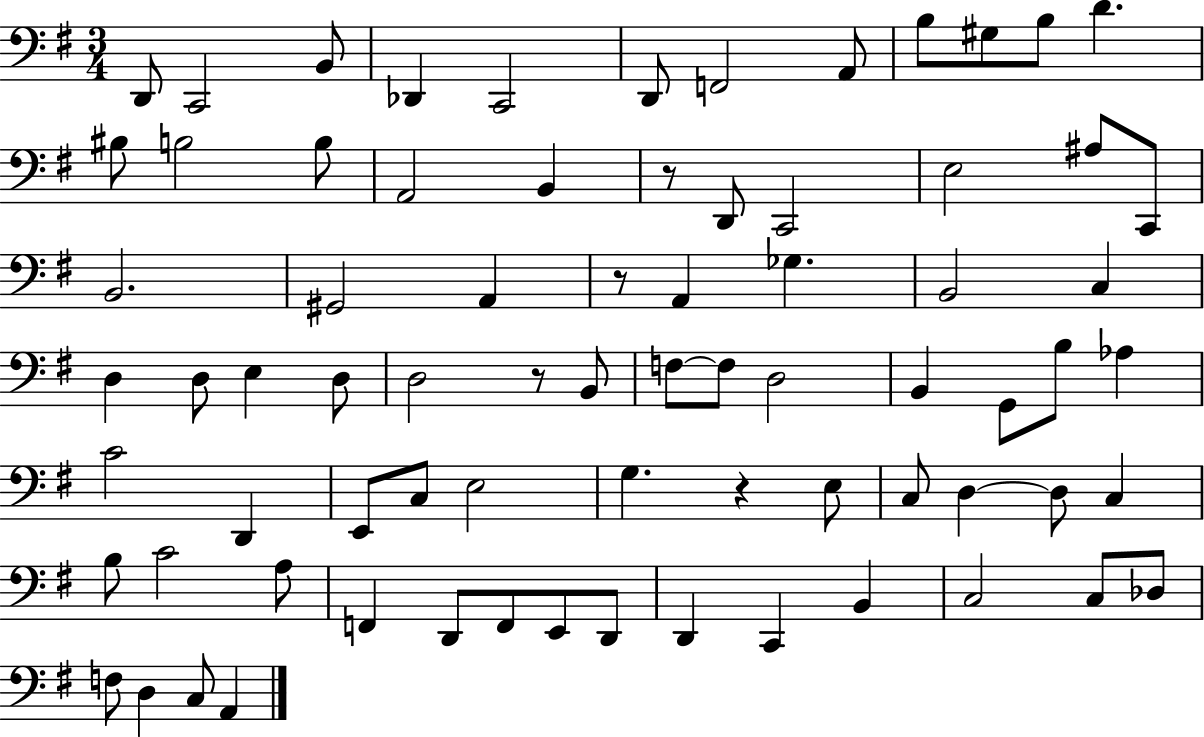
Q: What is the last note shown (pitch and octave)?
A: A2